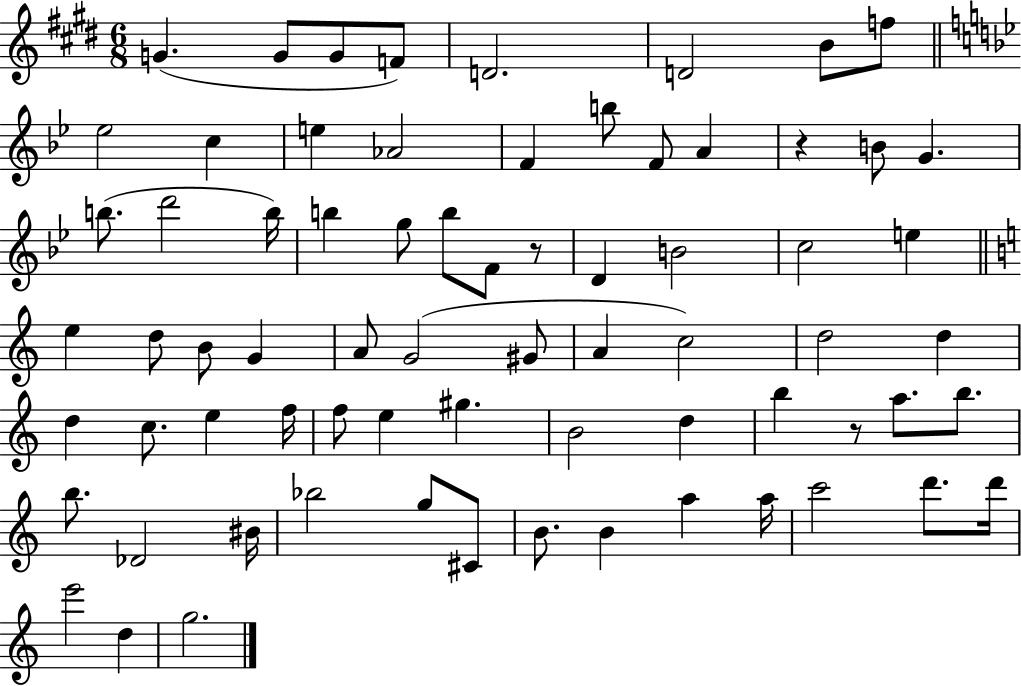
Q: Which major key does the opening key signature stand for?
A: E major